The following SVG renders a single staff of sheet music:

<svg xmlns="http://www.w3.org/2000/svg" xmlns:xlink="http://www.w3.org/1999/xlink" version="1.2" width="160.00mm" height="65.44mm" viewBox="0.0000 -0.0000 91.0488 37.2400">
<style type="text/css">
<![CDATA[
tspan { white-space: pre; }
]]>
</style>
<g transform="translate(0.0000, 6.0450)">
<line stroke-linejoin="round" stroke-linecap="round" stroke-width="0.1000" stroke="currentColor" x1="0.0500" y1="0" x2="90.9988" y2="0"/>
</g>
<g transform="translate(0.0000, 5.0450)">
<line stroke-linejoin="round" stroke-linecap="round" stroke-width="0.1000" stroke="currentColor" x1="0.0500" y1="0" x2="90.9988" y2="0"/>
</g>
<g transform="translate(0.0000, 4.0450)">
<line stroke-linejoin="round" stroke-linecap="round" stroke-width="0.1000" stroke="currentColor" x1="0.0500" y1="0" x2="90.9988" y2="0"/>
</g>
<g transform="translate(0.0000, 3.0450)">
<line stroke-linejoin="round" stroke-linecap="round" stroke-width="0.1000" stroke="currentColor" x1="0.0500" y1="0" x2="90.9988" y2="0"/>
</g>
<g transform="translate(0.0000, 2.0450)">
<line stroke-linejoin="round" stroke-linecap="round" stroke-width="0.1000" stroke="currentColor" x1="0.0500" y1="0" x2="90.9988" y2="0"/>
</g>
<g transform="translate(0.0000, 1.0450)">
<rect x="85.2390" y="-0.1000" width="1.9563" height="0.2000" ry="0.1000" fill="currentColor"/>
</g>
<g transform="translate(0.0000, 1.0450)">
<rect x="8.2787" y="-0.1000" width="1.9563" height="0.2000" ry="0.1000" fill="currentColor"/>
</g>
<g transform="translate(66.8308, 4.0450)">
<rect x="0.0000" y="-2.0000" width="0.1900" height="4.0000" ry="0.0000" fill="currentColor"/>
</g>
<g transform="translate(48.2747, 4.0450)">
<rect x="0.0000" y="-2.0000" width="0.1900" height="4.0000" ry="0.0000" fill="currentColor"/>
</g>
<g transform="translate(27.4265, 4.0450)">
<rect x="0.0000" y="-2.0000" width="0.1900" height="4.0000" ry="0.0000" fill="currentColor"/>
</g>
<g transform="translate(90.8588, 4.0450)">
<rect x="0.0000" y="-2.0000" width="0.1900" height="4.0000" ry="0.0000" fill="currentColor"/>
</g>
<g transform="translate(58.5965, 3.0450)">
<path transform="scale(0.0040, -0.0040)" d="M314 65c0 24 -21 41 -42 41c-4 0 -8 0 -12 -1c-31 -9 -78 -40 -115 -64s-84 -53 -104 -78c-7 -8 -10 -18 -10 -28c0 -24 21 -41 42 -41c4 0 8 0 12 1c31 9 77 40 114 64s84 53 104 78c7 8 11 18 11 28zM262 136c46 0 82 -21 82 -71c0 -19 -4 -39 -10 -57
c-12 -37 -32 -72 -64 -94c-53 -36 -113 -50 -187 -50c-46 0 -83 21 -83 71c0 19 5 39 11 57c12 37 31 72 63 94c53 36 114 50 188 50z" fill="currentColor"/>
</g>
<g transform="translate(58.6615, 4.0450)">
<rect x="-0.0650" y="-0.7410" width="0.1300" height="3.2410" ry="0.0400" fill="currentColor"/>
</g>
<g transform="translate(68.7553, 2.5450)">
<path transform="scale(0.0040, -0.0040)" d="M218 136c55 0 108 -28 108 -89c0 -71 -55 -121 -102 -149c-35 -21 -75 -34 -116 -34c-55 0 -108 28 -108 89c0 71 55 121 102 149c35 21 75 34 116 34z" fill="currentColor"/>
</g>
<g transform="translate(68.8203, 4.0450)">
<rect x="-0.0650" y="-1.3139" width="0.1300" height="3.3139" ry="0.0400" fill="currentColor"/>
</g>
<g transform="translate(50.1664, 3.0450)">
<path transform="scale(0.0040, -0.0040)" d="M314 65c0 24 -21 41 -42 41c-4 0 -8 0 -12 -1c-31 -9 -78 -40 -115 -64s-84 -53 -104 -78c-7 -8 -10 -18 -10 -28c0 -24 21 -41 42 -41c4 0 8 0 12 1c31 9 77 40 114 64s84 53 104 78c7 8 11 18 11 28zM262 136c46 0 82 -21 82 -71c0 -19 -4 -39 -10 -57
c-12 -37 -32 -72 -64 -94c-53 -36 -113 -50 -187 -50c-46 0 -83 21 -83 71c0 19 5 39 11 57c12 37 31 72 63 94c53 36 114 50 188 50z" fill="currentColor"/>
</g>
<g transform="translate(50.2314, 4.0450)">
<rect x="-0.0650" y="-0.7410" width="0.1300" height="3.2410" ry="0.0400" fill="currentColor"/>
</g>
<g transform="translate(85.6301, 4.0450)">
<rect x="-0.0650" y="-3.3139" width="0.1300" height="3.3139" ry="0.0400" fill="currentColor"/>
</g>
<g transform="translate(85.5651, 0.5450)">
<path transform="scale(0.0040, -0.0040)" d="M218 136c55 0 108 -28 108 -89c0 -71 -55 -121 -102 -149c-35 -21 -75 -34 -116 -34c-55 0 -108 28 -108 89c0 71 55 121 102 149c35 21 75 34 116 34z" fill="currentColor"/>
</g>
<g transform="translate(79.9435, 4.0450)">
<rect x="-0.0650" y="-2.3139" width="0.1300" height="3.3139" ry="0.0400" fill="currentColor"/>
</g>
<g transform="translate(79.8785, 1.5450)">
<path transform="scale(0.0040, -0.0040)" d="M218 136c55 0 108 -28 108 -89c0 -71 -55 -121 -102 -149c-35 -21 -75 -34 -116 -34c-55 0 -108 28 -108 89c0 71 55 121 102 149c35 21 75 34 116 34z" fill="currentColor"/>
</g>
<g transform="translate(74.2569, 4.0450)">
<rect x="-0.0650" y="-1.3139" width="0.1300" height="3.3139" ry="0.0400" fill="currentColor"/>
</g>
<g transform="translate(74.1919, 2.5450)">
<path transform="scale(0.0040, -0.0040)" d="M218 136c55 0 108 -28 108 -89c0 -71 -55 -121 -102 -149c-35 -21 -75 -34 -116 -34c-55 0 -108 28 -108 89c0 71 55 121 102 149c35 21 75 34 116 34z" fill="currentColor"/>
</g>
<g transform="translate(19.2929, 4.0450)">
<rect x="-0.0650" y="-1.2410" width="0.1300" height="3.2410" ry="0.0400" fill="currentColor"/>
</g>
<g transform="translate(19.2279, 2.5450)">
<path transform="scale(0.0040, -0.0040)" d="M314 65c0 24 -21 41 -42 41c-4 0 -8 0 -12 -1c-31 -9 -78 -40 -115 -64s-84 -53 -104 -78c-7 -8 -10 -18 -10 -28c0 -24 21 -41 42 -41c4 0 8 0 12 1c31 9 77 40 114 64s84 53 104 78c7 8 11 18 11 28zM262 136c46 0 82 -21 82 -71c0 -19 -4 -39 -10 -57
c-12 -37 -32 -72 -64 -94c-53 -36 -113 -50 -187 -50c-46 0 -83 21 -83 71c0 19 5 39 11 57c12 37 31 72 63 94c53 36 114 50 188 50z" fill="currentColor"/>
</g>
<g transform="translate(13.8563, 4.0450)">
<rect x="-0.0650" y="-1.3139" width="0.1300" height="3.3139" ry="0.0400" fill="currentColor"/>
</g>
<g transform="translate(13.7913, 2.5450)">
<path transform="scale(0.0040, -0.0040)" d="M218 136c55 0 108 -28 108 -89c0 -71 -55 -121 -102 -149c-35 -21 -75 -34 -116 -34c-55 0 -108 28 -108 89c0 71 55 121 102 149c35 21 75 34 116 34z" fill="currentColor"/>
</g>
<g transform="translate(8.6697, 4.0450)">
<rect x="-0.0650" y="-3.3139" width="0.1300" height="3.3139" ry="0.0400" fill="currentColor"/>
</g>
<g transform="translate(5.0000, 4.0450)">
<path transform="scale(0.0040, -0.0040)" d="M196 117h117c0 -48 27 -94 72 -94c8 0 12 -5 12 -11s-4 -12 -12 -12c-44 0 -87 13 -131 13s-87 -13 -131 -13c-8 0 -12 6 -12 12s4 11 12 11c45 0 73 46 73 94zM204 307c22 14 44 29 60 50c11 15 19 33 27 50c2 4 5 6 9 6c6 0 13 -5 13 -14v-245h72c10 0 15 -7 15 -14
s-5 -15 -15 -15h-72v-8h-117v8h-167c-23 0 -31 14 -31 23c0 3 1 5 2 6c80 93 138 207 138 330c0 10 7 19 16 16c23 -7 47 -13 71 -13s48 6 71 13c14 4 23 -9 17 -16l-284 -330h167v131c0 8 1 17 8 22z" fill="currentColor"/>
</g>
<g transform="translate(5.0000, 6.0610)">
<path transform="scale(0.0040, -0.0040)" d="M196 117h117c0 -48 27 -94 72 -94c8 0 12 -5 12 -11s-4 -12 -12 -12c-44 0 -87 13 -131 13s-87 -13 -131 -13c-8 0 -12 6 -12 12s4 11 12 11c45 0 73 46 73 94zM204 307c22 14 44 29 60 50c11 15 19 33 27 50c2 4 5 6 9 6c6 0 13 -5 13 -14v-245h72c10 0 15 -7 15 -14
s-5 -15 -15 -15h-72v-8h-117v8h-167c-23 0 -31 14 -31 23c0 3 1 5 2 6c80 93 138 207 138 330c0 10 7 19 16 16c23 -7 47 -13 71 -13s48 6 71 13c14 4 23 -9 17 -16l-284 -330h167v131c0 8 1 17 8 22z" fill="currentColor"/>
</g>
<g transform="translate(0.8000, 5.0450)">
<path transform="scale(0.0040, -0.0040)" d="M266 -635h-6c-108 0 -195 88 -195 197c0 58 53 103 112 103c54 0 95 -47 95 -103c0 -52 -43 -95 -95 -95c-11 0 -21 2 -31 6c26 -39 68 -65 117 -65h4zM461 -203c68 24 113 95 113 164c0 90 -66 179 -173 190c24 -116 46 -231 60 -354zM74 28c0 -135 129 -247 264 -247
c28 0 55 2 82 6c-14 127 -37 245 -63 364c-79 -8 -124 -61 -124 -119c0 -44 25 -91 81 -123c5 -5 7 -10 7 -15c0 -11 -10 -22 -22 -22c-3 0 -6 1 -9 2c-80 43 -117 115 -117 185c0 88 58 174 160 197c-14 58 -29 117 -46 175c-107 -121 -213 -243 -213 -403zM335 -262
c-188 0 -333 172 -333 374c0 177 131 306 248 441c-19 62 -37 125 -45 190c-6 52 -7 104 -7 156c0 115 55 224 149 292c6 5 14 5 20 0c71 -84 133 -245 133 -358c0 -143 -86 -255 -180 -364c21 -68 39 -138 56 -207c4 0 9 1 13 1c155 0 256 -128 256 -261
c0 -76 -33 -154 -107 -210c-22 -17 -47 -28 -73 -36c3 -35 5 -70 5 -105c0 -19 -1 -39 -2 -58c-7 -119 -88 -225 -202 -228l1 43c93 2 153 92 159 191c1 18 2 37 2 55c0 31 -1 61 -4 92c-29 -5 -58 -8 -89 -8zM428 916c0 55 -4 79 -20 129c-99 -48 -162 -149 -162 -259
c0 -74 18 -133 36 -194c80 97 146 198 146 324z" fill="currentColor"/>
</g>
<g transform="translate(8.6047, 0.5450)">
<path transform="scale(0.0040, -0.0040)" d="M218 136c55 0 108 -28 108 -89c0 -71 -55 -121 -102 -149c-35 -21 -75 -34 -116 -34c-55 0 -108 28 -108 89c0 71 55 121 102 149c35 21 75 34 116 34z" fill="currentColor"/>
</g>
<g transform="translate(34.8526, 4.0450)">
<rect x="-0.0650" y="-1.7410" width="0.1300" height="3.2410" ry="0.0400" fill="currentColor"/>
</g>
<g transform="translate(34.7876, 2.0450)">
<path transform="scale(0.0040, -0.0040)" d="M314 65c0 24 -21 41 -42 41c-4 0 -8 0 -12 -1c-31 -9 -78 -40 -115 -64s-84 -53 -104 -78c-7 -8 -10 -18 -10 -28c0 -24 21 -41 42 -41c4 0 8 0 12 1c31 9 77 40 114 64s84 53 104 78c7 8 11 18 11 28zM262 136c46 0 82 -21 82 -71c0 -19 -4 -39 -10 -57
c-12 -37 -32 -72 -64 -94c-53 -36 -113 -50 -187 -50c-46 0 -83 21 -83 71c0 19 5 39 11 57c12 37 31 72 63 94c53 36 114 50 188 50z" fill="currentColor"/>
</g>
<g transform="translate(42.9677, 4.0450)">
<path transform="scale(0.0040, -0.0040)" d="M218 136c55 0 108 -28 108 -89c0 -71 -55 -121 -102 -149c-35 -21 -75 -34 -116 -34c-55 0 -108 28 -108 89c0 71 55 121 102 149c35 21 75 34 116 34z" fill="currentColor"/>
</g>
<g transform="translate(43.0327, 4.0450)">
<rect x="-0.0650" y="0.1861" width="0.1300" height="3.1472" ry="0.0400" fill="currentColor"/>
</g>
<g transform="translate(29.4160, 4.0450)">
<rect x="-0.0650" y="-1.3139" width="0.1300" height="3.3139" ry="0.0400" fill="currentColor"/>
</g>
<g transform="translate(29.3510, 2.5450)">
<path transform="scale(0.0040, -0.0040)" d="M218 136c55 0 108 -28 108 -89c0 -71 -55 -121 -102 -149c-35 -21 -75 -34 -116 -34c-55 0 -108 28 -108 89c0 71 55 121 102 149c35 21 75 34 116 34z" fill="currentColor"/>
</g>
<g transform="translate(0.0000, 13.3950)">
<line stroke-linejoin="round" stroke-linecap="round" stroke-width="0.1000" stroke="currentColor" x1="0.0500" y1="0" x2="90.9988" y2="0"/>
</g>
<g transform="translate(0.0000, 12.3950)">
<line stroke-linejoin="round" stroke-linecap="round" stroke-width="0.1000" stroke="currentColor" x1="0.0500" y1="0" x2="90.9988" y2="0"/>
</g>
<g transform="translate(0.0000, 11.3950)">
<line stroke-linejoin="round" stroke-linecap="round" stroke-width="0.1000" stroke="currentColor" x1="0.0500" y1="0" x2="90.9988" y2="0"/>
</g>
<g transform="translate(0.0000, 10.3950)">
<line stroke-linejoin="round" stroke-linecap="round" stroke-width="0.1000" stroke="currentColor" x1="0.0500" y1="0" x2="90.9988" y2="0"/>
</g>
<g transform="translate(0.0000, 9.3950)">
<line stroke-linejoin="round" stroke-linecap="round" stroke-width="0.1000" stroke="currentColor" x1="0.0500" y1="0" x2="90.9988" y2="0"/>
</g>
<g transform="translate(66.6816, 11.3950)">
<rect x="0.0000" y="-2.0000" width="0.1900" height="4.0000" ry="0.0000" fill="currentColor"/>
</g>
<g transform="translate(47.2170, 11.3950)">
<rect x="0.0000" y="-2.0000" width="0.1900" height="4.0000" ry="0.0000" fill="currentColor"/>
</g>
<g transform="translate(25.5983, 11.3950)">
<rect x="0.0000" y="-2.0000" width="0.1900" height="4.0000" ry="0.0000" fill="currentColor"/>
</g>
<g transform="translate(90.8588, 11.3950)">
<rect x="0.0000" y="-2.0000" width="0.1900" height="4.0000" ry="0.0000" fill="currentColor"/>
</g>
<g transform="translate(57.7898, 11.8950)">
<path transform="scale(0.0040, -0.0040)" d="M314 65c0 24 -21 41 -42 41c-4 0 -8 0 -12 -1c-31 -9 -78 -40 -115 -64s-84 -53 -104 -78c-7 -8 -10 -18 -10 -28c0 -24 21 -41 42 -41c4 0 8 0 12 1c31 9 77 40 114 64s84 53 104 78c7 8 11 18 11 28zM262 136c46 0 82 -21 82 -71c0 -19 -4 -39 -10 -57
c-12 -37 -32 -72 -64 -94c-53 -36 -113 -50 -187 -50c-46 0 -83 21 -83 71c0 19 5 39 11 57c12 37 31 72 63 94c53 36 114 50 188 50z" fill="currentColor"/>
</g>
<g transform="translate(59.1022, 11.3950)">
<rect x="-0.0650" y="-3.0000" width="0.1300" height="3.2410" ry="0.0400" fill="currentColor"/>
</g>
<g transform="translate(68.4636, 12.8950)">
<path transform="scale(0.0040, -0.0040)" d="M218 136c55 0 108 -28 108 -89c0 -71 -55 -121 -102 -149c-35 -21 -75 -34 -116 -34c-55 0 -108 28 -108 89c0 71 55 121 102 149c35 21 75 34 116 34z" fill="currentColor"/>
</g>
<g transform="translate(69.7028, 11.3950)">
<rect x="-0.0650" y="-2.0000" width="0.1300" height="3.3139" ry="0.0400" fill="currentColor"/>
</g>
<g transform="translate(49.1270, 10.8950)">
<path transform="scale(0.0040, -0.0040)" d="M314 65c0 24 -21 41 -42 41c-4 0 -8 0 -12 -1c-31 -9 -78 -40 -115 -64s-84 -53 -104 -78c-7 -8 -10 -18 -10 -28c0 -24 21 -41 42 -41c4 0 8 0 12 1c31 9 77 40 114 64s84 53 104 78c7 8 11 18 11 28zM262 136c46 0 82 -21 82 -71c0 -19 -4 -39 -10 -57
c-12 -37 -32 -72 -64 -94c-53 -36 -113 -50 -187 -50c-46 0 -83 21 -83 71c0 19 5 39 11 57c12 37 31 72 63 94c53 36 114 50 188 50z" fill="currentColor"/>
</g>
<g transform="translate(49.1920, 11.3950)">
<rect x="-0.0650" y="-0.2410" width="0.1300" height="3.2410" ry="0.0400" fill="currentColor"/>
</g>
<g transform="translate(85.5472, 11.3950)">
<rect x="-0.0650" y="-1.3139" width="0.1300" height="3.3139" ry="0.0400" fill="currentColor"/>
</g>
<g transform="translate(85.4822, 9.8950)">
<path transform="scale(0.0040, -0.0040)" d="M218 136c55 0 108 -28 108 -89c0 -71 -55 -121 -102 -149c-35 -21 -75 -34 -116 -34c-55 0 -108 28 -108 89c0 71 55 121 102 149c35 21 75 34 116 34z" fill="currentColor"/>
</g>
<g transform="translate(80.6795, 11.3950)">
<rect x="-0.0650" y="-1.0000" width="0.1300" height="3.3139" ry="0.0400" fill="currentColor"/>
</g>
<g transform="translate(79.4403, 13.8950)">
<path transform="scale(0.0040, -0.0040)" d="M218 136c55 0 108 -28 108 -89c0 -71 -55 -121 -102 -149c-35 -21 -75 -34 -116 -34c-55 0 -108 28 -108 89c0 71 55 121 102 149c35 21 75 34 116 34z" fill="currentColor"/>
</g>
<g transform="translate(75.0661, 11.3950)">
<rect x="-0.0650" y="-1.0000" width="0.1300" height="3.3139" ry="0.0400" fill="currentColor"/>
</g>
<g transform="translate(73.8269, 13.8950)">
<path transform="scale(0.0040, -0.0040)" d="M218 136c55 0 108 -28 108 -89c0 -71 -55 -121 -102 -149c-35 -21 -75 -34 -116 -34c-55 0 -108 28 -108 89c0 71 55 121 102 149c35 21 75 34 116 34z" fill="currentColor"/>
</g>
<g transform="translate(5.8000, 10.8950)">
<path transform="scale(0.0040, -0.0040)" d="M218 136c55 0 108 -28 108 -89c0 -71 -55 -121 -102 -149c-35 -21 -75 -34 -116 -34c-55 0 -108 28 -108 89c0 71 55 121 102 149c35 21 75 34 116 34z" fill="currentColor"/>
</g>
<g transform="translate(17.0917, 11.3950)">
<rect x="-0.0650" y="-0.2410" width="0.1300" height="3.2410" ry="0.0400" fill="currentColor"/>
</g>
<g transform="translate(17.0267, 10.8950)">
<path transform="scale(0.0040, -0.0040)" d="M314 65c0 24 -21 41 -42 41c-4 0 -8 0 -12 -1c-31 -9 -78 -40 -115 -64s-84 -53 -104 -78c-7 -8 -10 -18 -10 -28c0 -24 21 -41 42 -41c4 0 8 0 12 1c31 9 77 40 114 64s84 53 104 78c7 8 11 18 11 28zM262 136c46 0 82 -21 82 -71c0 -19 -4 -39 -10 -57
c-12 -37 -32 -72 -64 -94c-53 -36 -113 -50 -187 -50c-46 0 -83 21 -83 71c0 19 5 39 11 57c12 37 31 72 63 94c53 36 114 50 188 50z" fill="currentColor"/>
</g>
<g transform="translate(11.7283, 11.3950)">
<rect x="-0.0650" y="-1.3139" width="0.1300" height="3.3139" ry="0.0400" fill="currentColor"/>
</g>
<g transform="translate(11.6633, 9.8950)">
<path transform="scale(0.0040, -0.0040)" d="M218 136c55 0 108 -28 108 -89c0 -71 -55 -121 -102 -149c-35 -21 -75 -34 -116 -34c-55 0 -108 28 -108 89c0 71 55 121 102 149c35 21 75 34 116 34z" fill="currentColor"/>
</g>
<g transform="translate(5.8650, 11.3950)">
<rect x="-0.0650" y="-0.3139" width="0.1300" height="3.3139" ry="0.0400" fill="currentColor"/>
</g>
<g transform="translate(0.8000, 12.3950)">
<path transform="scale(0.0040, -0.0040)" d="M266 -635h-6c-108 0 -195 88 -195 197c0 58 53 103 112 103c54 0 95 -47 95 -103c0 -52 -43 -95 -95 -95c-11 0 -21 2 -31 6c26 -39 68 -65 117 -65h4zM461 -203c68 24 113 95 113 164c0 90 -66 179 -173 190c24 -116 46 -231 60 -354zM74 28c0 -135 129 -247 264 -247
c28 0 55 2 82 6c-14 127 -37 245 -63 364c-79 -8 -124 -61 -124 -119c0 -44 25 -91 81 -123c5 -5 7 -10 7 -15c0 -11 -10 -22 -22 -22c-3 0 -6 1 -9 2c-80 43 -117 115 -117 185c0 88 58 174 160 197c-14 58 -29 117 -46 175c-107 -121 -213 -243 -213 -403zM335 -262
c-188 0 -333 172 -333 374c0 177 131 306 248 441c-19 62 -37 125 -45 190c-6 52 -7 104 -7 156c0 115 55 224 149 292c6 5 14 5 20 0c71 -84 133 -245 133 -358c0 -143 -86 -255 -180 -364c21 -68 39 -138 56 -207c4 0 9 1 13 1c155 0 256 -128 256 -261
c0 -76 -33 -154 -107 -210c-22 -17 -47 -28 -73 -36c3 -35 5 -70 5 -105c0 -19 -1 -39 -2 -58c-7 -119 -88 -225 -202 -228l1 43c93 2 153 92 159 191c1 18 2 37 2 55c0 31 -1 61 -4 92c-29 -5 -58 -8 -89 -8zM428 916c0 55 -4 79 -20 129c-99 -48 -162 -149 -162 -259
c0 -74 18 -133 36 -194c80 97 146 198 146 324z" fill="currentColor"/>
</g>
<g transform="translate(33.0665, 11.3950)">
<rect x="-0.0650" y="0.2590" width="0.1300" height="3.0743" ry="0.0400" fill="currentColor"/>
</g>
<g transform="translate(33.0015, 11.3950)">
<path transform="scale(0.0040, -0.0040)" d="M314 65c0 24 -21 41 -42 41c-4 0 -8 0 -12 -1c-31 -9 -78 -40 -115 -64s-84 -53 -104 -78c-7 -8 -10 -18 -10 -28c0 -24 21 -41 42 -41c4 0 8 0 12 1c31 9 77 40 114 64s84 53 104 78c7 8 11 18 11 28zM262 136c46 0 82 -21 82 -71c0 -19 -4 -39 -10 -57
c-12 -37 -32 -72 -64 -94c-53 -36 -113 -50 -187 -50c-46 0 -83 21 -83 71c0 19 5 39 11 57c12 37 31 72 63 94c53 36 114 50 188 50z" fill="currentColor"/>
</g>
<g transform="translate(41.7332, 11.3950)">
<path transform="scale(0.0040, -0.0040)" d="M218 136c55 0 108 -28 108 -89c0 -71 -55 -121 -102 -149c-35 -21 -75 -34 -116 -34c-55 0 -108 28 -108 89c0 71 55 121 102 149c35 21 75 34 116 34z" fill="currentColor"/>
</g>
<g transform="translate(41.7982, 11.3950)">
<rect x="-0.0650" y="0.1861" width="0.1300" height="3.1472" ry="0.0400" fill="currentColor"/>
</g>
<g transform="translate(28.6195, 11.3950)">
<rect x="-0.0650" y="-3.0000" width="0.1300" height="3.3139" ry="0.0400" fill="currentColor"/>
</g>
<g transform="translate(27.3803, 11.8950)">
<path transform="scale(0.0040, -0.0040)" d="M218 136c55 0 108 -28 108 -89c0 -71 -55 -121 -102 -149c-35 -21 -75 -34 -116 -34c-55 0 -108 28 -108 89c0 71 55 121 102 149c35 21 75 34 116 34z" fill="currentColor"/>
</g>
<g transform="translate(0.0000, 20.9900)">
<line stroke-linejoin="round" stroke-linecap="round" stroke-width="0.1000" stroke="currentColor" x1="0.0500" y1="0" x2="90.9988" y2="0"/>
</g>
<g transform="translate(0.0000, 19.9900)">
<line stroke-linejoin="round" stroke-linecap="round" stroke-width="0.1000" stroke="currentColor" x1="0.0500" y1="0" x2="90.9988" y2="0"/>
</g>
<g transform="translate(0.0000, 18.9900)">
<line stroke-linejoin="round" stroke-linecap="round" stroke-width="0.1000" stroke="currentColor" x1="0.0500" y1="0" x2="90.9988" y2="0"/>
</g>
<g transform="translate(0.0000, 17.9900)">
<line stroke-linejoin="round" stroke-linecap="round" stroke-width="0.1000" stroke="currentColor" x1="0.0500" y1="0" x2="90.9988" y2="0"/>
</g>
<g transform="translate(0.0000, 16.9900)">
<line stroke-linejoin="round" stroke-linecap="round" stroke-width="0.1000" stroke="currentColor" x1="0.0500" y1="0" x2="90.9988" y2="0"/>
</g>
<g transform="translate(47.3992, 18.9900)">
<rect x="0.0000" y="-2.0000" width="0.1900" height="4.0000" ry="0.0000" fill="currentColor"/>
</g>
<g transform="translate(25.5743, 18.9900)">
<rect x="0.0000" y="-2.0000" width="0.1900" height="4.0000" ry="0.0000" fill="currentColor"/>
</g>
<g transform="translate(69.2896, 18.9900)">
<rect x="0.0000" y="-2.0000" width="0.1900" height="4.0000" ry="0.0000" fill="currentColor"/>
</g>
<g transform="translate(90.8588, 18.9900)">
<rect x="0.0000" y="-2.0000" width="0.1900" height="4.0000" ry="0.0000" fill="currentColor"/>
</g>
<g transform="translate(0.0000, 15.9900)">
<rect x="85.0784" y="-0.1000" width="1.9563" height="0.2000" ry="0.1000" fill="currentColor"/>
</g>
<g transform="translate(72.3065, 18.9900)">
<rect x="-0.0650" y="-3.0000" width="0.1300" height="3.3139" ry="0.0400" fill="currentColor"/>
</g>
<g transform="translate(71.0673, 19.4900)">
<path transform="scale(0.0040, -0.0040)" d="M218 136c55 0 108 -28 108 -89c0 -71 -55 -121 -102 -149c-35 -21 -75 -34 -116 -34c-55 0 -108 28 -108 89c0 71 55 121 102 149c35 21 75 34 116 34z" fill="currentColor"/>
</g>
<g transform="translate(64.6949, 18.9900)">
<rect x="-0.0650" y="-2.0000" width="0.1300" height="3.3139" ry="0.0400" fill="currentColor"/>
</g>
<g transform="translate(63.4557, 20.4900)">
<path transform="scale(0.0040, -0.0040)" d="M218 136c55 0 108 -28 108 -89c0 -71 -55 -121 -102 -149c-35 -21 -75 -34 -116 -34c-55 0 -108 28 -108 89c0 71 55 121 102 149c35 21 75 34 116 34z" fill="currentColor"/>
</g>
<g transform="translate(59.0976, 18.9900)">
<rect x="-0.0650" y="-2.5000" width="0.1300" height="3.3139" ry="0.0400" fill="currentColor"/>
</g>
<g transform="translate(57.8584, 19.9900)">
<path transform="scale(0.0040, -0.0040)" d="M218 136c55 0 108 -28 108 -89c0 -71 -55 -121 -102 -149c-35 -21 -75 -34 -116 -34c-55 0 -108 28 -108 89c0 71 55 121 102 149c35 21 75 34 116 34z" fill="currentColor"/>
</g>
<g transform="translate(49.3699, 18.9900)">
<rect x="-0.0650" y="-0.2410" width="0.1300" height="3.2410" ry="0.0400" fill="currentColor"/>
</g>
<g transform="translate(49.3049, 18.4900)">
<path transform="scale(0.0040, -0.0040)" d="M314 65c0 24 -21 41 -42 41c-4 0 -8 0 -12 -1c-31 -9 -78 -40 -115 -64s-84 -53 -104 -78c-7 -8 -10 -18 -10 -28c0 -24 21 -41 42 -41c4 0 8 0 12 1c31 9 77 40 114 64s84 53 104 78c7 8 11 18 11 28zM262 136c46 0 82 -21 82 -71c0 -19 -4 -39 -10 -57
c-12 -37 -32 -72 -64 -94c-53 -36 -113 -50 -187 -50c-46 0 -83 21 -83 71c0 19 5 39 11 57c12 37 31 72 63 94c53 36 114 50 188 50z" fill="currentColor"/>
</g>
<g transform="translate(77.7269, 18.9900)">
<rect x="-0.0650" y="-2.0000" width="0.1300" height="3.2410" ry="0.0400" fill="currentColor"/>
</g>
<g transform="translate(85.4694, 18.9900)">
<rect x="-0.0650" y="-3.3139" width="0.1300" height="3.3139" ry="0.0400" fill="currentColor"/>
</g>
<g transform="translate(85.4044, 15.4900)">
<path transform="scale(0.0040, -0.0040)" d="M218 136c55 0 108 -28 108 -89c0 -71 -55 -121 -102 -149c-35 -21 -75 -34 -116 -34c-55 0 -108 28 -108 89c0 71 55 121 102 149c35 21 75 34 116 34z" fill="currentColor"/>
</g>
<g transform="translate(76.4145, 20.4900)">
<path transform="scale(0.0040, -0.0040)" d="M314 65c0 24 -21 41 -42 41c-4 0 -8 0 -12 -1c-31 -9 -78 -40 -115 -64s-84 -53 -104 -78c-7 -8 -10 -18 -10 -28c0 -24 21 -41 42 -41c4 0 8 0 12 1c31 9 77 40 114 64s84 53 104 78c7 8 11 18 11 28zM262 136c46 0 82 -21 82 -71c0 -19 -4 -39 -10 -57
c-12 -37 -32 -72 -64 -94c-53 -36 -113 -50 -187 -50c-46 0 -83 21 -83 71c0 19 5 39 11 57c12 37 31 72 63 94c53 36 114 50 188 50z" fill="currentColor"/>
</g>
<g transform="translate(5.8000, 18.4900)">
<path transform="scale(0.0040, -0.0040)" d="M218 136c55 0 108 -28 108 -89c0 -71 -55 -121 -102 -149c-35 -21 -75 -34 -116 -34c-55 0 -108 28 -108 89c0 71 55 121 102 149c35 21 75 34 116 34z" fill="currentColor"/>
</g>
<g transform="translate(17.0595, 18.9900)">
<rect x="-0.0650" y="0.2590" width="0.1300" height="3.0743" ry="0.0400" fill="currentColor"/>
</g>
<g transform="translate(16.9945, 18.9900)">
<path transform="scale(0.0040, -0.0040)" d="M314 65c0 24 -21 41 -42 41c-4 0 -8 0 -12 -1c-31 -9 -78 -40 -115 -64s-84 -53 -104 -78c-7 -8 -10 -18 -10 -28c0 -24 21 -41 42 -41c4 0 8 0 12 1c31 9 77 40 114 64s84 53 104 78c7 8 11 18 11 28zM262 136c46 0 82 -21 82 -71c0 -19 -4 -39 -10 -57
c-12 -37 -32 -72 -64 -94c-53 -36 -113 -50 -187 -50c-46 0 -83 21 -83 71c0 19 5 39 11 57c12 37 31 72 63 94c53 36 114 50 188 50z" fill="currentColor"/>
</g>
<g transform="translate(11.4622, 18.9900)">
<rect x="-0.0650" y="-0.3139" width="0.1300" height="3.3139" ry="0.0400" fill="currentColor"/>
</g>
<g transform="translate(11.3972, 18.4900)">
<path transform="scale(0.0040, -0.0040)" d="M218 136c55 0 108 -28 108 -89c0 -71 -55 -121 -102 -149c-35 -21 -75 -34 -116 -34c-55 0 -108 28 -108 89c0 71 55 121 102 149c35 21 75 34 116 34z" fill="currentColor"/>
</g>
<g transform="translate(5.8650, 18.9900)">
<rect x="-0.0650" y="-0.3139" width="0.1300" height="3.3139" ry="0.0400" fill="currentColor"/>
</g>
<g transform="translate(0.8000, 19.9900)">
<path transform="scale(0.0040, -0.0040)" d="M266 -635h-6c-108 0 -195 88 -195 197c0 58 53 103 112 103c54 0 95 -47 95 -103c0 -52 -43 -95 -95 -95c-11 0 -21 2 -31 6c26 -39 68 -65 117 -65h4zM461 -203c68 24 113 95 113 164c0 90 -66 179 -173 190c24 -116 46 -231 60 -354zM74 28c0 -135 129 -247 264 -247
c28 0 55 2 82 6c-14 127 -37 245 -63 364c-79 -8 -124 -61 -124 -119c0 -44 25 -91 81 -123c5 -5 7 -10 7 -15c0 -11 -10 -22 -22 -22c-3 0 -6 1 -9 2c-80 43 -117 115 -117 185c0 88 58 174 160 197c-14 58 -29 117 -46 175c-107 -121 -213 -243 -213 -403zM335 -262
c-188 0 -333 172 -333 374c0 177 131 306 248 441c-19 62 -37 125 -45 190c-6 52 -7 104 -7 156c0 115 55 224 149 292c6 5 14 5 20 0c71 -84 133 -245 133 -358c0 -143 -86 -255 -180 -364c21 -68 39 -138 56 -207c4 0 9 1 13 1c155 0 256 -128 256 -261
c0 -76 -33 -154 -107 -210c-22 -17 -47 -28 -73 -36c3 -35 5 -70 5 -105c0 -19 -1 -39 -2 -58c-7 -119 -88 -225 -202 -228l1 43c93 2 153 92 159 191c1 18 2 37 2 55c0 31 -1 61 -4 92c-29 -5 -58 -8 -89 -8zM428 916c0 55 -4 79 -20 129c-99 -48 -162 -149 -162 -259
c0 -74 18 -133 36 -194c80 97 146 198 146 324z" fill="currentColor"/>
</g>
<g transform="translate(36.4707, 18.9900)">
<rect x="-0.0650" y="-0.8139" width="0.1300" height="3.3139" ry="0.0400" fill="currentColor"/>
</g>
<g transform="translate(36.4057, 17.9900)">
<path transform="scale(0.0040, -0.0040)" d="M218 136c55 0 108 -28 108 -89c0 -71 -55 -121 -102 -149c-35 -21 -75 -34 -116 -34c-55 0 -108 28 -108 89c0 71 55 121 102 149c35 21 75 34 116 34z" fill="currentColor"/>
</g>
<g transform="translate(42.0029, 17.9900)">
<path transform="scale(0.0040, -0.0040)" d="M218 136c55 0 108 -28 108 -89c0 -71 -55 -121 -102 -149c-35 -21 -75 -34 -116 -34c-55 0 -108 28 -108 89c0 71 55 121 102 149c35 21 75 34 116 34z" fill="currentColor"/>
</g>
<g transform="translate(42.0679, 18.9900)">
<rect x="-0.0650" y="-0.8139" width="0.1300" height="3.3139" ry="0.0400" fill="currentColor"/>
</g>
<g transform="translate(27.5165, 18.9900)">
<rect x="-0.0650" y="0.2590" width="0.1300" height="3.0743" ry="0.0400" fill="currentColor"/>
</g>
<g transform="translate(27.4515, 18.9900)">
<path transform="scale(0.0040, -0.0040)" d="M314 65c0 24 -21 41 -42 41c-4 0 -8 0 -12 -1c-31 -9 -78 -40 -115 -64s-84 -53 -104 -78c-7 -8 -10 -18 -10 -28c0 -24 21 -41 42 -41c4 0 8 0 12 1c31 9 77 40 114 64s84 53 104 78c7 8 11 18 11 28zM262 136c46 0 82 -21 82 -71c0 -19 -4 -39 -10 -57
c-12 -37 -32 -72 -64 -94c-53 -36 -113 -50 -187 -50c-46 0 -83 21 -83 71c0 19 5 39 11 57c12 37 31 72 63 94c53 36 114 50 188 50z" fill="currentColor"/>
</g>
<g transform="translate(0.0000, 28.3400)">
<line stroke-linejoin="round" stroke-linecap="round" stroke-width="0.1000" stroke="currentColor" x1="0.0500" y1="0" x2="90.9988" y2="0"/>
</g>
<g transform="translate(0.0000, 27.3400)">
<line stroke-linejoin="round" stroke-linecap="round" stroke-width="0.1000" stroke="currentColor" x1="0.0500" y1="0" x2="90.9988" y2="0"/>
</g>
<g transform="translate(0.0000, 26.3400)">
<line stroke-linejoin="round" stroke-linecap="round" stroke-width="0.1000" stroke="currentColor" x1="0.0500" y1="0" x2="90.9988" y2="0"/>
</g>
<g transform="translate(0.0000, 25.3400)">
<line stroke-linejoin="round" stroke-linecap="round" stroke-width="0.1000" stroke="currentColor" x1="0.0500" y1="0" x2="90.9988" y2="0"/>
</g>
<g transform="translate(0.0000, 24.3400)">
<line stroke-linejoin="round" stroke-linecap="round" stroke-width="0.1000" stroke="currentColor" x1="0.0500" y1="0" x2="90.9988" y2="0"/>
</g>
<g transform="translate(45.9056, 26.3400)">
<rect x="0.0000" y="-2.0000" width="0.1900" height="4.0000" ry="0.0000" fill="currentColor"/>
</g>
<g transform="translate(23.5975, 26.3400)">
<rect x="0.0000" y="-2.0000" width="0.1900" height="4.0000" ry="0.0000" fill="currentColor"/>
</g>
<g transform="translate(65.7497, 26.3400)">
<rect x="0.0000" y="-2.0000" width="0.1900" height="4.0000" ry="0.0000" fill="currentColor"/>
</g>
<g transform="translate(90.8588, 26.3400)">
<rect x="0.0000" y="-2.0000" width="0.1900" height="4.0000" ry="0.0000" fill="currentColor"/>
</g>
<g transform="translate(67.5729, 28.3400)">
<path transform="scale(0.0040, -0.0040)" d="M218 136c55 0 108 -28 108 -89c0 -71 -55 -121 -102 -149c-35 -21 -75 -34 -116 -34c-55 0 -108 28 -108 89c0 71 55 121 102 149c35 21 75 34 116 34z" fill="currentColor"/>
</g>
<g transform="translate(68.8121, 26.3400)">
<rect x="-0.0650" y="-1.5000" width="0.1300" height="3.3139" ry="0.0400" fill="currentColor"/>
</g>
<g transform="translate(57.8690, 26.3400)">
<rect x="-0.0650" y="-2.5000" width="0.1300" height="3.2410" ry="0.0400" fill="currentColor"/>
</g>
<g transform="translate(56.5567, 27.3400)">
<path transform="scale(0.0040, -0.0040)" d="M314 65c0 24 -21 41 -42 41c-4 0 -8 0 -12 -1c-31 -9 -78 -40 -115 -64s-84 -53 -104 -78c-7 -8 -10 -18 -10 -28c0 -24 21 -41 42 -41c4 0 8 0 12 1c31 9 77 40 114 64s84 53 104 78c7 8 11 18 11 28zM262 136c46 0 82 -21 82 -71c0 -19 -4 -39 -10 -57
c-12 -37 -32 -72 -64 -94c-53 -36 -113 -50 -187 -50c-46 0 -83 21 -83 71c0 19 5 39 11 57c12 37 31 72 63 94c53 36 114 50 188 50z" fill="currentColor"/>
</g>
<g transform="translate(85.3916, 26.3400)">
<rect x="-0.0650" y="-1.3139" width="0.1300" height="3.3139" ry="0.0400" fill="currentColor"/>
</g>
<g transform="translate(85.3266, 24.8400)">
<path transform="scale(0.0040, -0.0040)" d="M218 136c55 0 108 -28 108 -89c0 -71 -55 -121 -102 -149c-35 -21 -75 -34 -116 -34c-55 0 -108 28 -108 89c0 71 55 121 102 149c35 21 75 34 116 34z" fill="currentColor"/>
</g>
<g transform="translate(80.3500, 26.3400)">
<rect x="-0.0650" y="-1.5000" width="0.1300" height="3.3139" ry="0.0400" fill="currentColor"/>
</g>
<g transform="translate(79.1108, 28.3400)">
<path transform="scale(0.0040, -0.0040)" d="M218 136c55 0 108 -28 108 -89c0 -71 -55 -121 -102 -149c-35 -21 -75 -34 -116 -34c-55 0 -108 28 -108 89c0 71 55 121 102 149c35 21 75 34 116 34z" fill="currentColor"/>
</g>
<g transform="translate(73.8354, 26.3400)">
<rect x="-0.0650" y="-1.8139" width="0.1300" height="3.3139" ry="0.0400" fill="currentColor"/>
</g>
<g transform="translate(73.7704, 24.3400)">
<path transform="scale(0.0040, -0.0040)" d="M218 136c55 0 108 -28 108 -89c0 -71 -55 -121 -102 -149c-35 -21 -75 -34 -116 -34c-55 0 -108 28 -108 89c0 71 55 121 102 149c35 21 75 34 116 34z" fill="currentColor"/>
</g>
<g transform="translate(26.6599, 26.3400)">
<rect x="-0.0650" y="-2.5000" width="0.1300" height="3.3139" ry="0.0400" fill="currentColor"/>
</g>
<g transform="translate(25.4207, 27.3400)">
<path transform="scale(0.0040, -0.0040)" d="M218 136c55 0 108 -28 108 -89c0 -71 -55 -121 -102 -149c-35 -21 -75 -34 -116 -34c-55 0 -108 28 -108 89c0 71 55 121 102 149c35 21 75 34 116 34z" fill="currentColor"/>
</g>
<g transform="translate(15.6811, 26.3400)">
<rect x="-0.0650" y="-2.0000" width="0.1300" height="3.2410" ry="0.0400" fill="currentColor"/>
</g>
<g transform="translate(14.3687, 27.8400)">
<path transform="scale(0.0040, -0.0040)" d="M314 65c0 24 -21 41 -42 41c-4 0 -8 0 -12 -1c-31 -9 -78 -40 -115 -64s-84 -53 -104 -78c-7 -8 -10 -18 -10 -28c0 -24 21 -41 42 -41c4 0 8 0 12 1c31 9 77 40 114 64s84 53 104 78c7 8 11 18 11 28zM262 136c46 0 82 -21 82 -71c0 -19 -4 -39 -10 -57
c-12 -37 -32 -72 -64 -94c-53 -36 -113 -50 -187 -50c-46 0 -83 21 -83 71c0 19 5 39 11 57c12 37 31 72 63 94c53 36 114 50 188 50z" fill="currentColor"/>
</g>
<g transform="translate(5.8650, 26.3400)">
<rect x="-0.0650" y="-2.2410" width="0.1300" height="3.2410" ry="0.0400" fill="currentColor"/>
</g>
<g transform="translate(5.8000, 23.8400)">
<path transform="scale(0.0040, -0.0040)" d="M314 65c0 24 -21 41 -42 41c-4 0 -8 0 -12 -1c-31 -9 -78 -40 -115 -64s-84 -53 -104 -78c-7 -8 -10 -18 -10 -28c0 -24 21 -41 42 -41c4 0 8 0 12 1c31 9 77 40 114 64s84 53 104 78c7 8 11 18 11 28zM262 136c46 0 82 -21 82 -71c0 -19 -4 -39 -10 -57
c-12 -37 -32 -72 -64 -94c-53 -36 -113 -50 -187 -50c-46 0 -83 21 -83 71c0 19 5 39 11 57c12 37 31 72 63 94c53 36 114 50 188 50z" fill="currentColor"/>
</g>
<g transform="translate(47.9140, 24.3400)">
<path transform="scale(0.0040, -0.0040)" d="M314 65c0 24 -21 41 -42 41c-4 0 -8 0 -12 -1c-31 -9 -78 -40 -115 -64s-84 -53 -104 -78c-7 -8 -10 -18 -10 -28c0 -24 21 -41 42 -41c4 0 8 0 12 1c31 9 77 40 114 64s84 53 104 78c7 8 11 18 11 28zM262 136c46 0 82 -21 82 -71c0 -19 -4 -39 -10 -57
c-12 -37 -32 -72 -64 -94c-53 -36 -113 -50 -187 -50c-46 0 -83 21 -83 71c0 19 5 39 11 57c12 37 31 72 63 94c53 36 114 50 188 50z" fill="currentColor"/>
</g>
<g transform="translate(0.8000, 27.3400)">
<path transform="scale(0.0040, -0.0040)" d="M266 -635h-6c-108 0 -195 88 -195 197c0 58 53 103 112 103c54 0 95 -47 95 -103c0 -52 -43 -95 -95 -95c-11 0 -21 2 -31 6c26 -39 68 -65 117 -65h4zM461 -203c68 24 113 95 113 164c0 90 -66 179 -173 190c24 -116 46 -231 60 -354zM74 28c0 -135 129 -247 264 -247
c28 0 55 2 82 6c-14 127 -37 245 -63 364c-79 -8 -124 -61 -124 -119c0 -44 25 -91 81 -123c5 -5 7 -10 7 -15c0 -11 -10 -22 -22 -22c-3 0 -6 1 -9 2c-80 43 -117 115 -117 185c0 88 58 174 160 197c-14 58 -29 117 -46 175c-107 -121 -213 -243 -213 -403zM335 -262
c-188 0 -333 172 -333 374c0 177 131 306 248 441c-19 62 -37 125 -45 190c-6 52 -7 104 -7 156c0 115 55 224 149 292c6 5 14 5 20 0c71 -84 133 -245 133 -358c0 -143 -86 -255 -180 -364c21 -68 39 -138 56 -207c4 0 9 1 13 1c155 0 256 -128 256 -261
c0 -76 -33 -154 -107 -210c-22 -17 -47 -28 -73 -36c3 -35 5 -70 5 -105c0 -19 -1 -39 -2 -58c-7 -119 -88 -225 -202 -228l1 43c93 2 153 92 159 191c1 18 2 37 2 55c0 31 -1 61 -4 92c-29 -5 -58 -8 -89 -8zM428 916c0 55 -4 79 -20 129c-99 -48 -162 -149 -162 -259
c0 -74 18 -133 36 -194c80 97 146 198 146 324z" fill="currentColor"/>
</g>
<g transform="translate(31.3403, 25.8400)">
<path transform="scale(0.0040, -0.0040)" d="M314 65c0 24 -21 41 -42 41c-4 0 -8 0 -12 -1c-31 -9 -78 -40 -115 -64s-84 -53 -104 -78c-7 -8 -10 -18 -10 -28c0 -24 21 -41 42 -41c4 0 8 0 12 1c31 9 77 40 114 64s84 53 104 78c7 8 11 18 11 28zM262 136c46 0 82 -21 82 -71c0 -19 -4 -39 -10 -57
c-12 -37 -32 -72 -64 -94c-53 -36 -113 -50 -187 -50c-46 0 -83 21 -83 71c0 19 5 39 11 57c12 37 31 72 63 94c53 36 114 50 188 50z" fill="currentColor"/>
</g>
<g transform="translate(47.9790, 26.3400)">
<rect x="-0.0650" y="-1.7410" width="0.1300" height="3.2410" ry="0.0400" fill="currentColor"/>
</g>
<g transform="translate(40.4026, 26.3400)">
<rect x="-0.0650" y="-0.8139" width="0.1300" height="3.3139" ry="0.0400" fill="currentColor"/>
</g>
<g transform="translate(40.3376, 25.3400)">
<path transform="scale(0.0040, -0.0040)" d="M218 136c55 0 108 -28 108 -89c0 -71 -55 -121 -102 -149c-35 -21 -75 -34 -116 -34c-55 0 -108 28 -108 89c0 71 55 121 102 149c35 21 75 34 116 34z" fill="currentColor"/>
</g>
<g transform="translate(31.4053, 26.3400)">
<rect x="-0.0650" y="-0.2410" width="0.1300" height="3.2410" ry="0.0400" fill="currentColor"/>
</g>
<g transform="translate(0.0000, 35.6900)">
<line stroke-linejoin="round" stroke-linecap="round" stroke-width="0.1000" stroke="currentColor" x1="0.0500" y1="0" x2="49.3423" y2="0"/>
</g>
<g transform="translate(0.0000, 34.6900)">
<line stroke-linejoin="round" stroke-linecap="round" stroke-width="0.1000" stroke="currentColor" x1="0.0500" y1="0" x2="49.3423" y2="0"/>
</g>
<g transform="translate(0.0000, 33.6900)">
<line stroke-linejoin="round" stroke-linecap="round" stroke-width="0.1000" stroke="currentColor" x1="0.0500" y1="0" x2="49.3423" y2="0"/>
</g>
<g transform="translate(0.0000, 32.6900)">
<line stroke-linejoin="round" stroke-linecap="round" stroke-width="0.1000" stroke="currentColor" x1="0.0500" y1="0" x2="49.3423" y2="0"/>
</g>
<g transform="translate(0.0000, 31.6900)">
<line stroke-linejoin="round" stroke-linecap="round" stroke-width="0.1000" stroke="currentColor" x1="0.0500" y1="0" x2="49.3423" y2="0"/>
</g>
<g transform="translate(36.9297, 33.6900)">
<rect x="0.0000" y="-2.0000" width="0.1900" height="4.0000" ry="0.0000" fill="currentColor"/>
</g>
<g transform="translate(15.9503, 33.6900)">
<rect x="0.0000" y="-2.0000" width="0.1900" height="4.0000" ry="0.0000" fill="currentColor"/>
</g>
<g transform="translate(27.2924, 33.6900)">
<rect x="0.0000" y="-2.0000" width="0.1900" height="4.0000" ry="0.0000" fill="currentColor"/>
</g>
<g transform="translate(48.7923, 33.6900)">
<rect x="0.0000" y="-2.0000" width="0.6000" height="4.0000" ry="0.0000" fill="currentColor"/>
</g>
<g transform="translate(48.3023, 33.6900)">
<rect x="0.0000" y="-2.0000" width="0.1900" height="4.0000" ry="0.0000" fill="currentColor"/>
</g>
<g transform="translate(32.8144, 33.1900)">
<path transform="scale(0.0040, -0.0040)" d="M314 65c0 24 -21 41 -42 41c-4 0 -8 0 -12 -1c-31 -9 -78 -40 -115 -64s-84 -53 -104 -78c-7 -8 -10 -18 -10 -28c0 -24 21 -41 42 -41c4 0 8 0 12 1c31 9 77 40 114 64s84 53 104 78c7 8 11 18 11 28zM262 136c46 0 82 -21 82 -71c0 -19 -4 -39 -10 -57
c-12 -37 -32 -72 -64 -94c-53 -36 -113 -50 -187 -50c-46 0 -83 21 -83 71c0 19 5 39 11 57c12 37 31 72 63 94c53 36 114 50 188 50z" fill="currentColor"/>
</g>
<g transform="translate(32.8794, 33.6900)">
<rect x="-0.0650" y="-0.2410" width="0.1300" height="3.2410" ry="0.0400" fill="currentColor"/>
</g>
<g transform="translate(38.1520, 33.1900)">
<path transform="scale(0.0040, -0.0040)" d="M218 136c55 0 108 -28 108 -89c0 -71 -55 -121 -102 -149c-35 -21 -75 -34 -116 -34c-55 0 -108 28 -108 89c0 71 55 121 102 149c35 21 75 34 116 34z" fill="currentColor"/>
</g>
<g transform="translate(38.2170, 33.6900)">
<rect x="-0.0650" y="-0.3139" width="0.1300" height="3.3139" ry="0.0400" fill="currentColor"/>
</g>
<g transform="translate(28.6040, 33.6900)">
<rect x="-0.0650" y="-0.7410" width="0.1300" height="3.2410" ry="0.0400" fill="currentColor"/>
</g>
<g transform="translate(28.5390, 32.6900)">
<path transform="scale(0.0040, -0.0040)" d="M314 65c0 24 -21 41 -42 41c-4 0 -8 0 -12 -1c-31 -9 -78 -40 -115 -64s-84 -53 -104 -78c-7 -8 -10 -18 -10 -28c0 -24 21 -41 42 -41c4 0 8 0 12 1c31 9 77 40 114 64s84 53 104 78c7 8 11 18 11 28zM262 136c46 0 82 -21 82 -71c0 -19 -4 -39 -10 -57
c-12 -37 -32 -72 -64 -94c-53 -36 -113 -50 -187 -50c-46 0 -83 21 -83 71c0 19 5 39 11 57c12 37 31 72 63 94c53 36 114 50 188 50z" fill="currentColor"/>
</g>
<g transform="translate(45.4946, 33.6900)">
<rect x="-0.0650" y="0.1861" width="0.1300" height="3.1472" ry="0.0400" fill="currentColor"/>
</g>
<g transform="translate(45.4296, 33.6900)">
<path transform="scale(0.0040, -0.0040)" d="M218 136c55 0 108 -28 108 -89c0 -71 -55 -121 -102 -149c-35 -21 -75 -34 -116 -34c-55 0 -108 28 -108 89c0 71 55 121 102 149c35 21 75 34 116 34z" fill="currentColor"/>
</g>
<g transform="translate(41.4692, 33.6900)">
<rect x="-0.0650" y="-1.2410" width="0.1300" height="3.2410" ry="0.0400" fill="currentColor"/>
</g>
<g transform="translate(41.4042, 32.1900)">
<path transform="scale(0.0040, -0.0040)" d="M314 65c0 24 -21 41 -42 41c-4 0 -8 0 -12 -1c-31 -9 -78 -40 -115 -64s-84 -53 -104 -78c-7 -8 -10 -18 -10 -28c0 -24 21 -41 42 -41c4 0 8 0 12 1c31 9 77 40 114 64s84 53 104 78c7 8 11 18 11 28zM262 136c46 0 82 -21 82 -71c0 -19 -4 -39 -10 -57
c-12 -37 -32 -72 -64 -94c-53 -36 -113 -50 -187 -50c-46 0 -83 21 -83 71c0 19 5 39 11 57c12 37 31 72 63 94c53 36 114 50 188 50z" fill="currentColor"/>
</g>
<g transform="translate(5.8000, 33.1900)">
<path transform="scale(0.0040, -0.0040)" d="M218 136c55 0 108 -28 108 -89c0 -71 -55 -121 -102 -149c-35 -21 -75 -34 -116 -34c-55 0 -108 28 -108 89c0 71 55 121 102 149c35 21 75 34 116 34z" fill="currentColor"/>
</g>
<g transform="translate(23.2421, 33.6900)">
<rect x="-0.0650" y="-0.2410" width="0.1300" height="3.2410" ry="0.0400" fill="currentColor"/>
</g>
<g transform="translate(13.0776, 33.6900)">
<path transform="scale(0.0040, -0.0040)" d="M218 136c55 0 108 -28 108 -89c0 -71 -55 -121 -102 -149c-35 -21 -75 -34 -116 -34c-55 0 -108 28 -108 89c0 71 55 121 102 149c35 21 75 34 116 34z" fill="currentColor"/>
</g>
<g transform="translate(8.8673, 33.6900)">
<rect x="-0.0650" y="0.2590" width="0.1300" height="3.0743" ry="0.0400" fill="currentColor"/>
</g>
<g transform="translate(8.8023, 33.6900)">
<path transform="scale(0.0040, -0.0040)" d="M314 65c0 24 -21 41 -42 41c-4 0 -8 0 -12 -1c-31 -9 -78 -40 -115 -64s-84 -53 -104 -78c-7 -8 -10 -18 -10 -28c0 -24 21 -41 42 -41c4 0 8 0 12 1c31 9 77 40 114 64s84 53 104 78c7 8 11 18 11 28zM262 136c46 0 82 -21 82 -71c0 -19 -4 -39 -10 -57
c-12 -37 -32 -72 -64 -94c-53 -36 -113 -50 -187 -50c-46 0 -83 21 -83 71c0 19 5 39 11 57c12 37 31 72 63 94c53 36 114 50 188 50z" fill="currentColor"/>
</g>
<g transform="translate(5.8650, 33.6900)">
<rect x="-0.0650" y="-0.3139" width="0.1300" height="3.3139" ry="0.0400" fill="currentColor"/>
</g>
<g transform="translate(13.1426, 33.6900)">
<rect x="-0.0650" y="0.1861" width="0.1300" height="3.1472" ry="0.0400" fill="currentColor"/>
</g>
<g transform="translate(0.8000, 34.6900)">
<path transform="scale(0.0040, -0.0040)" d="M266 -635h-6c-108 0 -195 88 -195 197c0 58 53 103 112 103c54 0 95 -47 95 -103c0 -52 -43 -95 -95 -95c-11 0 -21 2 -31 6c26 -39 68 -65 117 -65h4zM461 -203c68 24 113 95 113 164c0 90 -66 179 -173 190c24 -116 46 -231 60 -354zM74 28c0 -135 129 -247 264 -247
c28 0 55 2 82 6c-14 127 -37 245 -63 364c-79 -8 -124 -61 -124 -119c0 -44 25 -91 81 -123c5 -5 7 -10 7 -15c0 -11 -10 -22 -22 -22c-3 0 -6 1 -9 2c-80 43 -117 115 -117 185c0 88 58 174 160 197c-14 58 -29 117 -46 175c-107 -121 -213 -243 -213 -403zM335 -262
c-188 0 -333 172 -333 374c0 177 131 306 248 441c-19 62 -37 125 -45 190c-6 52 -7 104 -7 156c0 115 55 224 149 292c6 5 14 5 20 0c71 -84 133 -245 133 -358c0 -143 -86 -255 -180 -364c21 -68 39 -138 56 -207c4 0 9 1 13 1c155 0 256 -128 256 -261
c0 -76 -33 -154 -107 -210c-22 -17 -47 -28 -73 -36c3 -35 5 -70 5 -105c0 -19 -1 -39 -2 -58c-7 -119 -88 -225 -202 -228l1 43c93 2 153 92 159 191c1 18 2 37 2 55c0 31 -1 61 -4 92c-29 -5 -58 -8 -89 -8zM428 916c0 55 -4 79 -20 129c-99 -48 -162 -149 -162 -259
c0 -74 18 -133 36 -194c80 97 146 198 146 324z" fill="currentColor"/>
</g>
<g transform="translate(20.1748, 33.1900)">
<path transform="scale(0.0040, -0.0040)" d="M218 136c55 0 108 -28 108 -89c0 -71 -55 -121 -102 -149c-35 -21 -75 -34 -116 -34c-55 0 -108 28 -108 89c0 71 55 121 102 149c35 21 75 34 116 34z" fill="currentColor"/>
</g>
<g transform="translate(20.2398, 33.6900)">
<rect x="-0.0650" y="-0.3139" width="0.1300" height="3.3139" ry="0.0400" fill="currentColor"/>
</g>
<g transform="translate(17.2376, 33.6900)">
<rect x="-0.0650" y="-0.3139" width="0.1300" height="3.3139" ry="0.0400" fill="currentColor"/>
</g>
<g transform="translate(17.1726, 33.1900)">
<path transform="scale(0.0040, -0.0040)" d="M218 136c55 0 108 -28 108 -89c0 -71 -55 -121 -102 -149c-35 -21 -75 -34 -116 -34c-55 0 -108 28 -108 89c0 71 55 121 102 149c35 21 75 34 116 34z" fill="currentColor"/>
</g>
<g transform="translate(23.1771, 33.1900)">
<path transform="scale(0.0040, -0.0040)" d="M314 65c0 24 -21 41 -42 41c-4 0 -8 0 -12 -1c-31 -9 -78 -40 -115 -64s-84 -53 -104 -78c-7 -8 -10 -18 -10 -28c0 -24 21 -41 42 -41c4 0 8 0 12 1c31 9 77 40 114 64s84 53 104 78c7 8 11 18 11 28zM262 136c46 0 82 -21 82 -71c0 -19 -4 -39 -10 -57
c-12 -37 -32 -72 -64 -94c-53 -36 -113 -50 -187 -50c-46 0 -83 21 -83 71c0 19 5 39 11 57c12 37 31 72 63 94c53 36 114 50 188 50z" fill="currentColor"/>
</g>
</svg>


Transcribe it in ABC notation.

X:1
T:
M:4/4
L:1/8
K:C
b2 e2 e4 | e2 f4 B2 | d4 d4 | e2 e2 g2 b2 |
c2 e2 c4 | A2 B4 B2 | c4 A4 | F2 D2 D2 e2 |
c2 c2 B4 | B4 d2 d2 | c4 G2 F2 | A2 F4 b2 |
g4 F4 | G2 c4 d2 | f4 G4 | E2 f2 E2 e2 |
c2 B4 B2 | c2 c2 c4 | d4 c4 | c2 e4 B2 |]